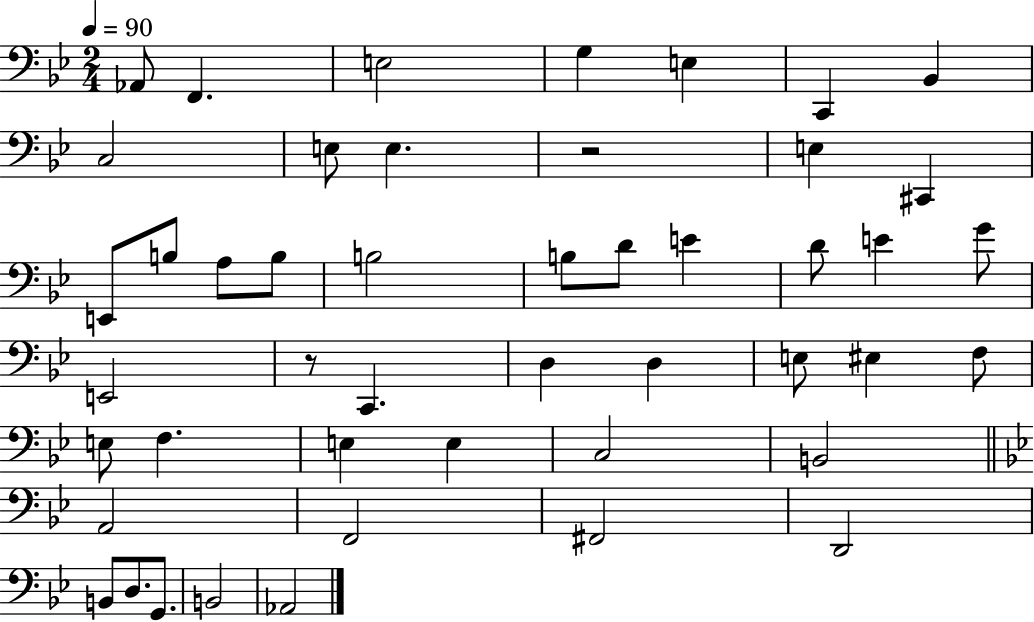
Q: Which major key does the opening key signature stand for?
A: Bb major